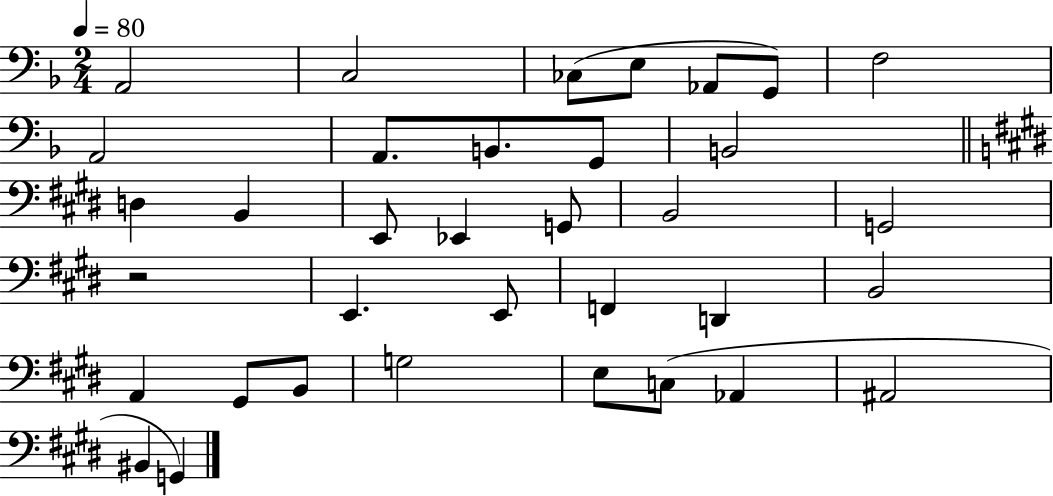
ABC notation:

X:1
T:
M:2/4
L:1/8
Q:1/4=80
K:F clef=bass
A,,4 | C,4 | (_C, E, _A,, G,,) | F,4 |
A,,4 | A,,3/2 =B,,3/2 G,, | =B,,4 ||
K:E clef=bass
=D,2 B,,2 | E,, _E,,2 =G,, | B,,4 | =G,,4 |
z4 | E,,3 E,, | =F,,2 =D,,2 | B,,4 |
A,,2 G,, B,, | =G,4 | E, (=C, _A,,2 | ^A,,4 |
^B,,2 =G,,2) |]